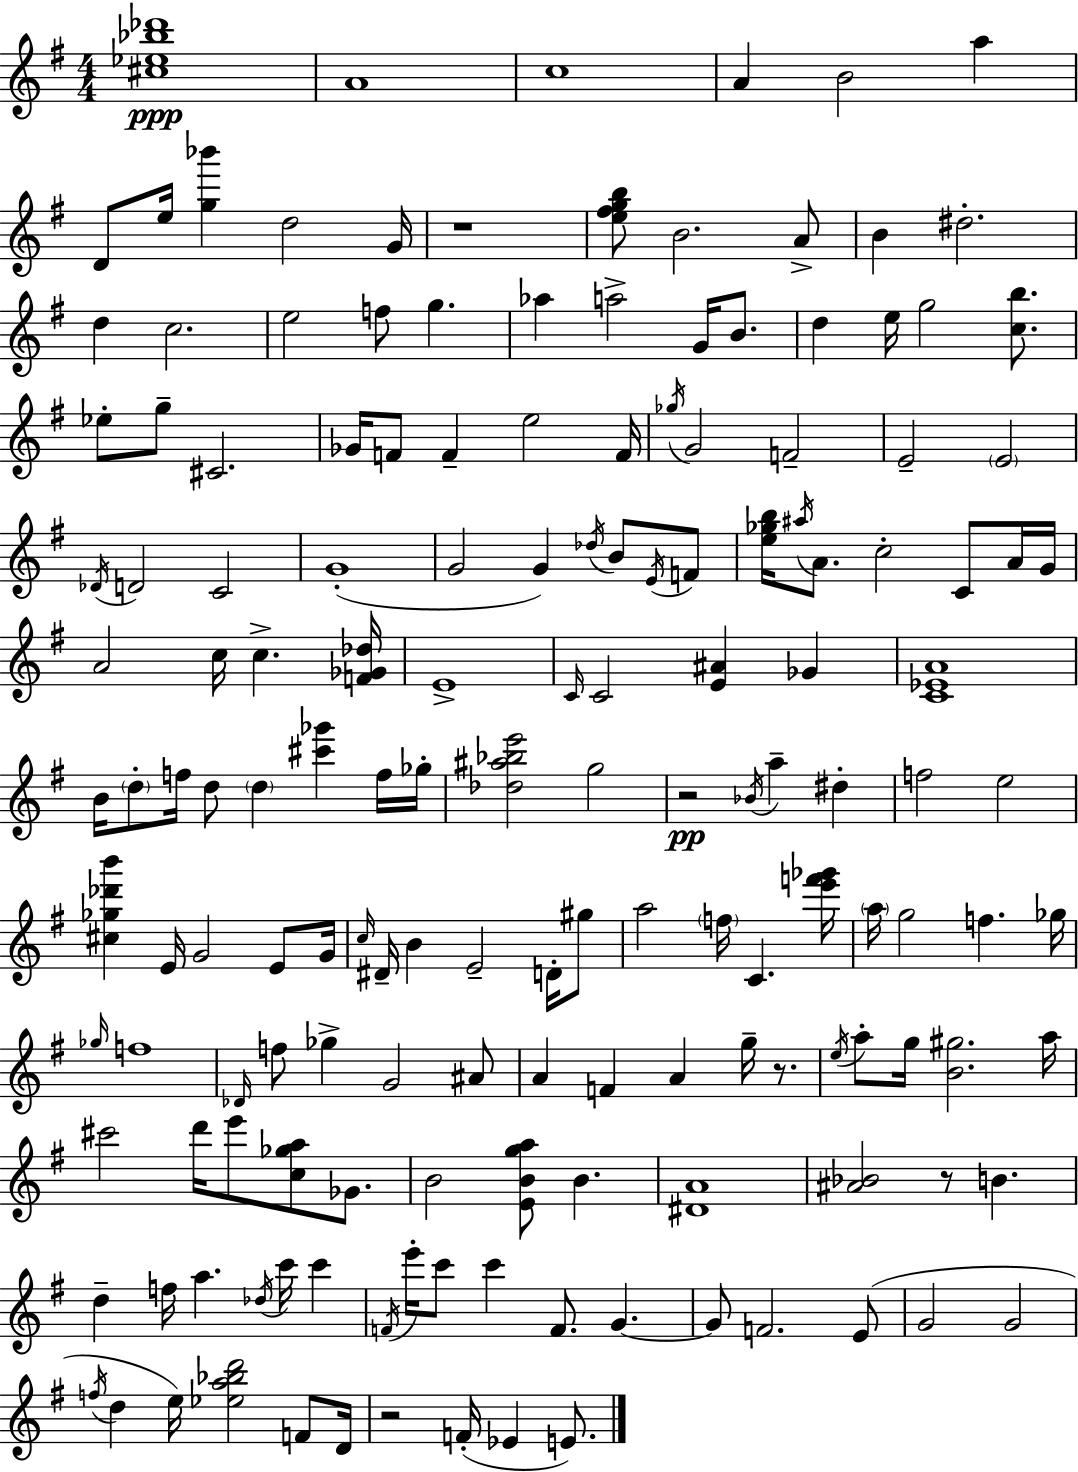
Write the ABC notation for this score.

X:1
T:
M:4/4
L:1/8
K:Em
!ppp![^c_e_b_d']8 | A8 | c8 | A2 B4 a2 |
D e/2 [g_b']2 d4 G/2 | z8 | [efgb] B6 !accent!A | B2 .^d6 |
d2 c6 | e4 =f g3 | _a2 !accent!=a4 G/2 B3/2 | d2 e/2 g4 [cb]3/2 |
._e !tenuto!g ^C6 | _G/2 =F !tenuto!=F2 e4 =F/2 | {/_g/2} =G4 !tenuto!=F4 | !tenuto!E4 E4 |
{/_D/2} =D4 C4 | (.G8 | G4 G2) {/_d/2} B {/E/2} =F | [e_gb]/2 {/^a/2} =A3/2 .c4 C =A/2 =G/2 |
A4 c/2 !accent!c3 [=F_G_d]/2 | !accent!E8 | {C/2} C4 [E^A]2 _G2 | [C_EA]8 |
B/2 .d =f/2 d d2 [^c'_g']2 =f/2 ._g/2 | [_d^a_be']4 g4 | !pp!z4 {/_B/2} !tenuto!a2 .^d2 | =f4 e4 |
[^c_g_d'b']2 E/2 =G4 E =G/2 | {c/2} !tenuto!^D/2 B2 !tenuto!E4 .=D/2 ^g | a4 =f/2 C3 [e'=f'_g']/2 | a/2 g4 =f3 _g/2 |
{_g/2} =f8 | {_D/2} =f !accent!_g2 =G4 ^A | A2 =F2 A2 !tenuto!g/2 z3/2 | {/e/2} .a g/2 [B^g]6 a/2 |
^c'4 d'/2 e' [=c_ga] _G3/2 | B4 [EBga] B3 | [^DA]8 | [^A_B]4 z =B3 |
!tenuto!d2 =f/2 a3 {/_d/2} c'/2 c'2 | {/=F/2} .e'/2 c' c'2 =F3/2 G3- | G =F6 (E | G4 G4 |
{/=f/2} d2 e/2) [_ea_bd']4 =F D/2 | z4 (.=F/2 _E2 =E3/2) |]